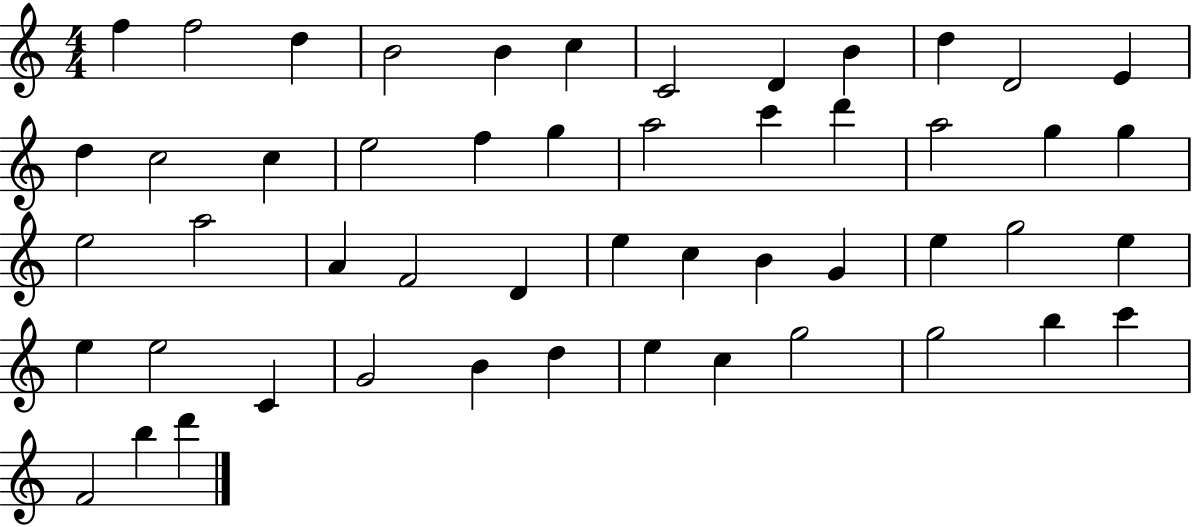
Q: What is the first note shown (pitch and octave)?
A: F5